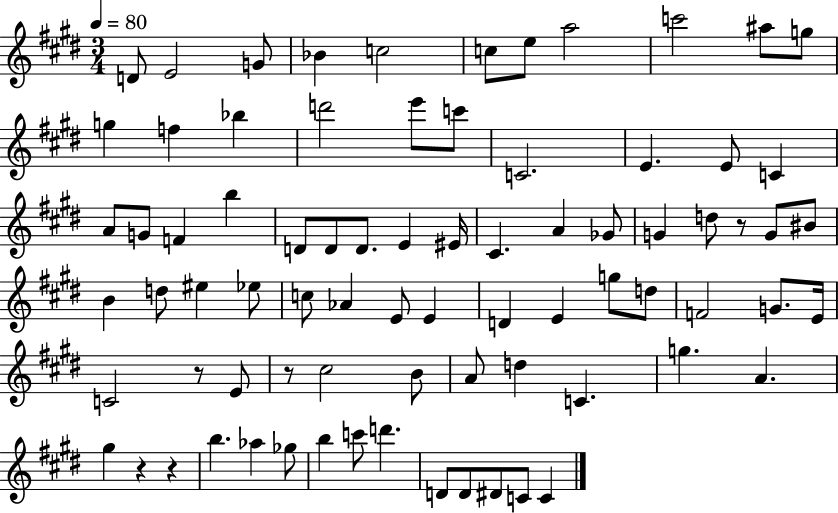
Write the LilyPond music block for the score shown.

{
  \clef treble
  \numericTimeSignature
  \time 3/4
  \key e \major
  \tempo 4 = 80
  d'8 e'2 g'8 | bes'4 c''2 | c''8 e''8 a''2 | c'''2 ais''8 g''8 | \break g''4 f''4 bes''4 | d'''2 e'''8 c'''8 | c'2. | e'4. e'8 c'4 | \break a'8 g'8 f'4 b''4 | d'8 d'8 d'8. e'4 eis'16 | cis'4. a'4 ges'8 | g'4 d''8 r8 g'8 bis'8 | \break b'4 d''8 eis''4 ees''8 | c''8 aes'4 e'8 e'4 | d'4 e'4 g''8 d''8 | f'2 g'8. e'16 | \break c'2 r8 e'8 | r8 cis''2 b'8 | a'8 d''4 c'4. | g''4. a'4. | \break gis''4 r4 r4 | b''4. aes''4 ges''8 | b''4 c'''8 d'''4. | d'8 d'8 dis'8 c'8 c'4 | \break \bar "|."
}